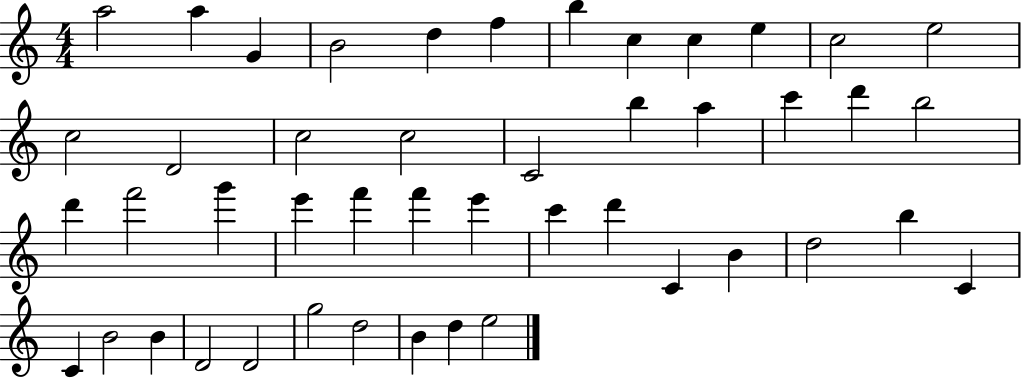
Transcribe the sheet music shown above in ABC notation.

X:1
T:
M:4/4
L:1/8
K:C
a4 a2 G2 | B4 d2 f2 | b2 c2 c2 e2 | c4 e4 |
c4 D4 | c4 c4 | C4 b2 a2 | c'2 d'2 b4 |
d'2 f'4 g'2 | e'2 f'2 f'2 e'2 | c'2 d'2 C2 B2 | d4 b2 C2 |
C2 B4 B2 | D4 D4 | g4 d4 | B2 d2 e4 |]